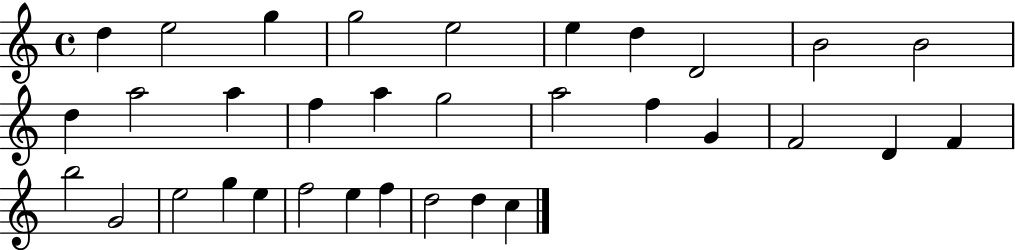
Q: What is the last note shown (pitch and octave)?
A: C5